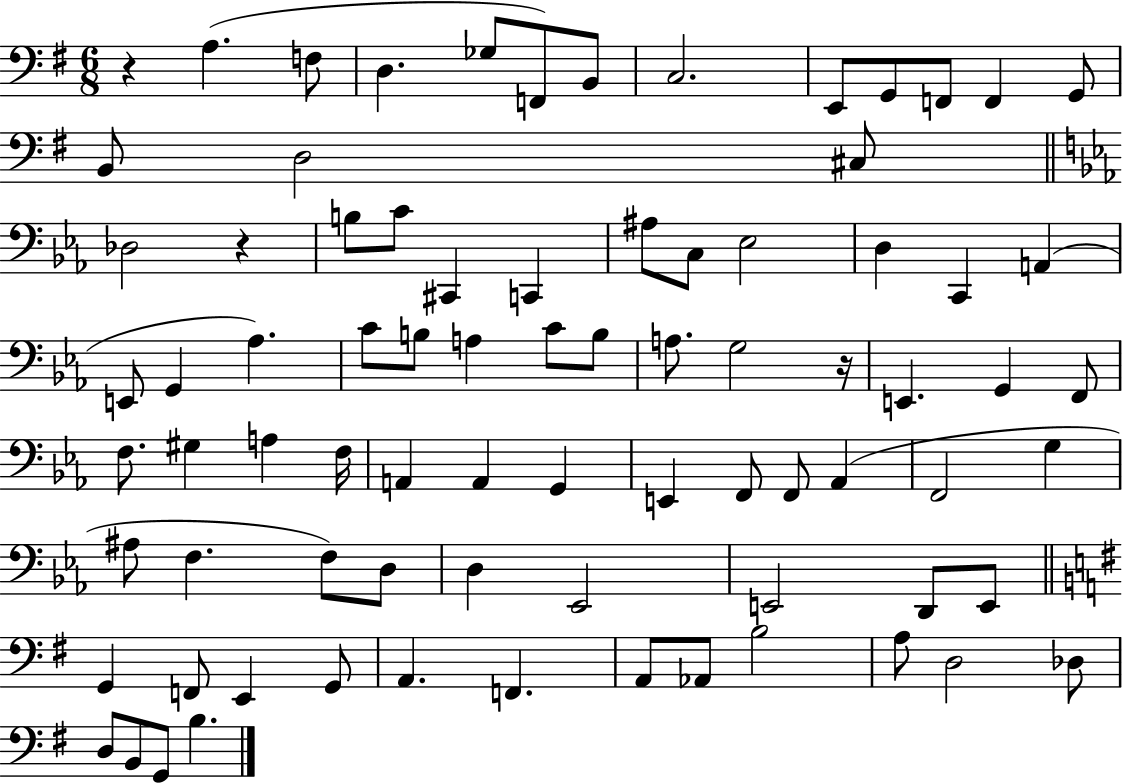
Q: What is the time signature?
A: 6/8